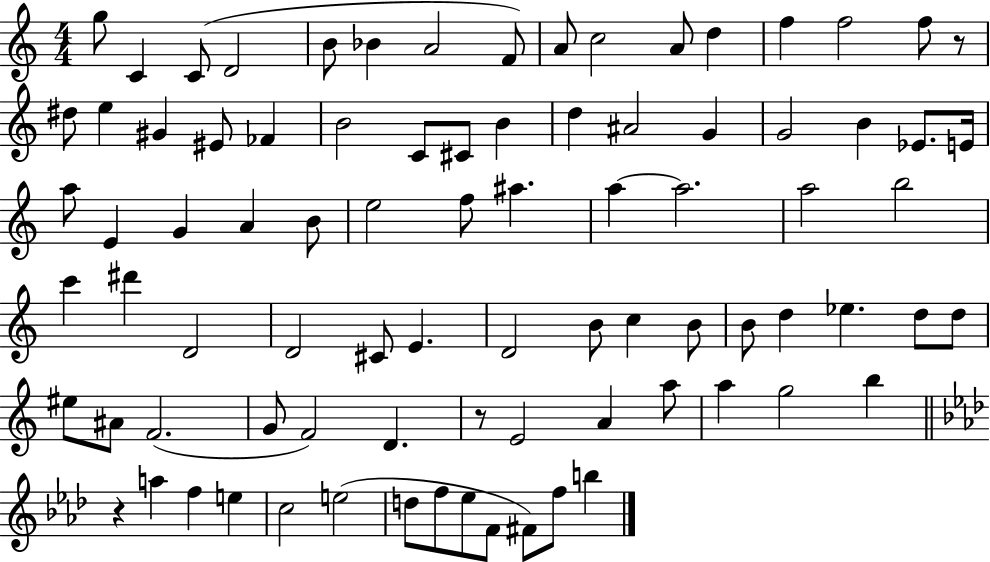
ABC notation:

X:1
T:
M:4/4
L:1/8
K:C
g C2 (C D4 | B _B2 A4 F) | A c4 A d2 | f2 f4 f z |
^d e2 ^G2 ^E _F2 | B4 C ^C B2 | d2 ^A4 G2 | G4 B2 _E3/2 =E/2 |
a E2 G2 A2 B | e4 f ^a3 | a2- a6 | a4 b4 |
c'2 ^d'2 =D4 | D4 ^C E3 | D4 B c2 B | B d2 _e3 d d |
^e ^A (F6 | G F4) D3 | z E4 A2 a | a2 g4 b2 ||
K:Ab
z2 =a2 f2 =e2 | c4 (=e4 | =d f e F ^F) =f =b2 |]